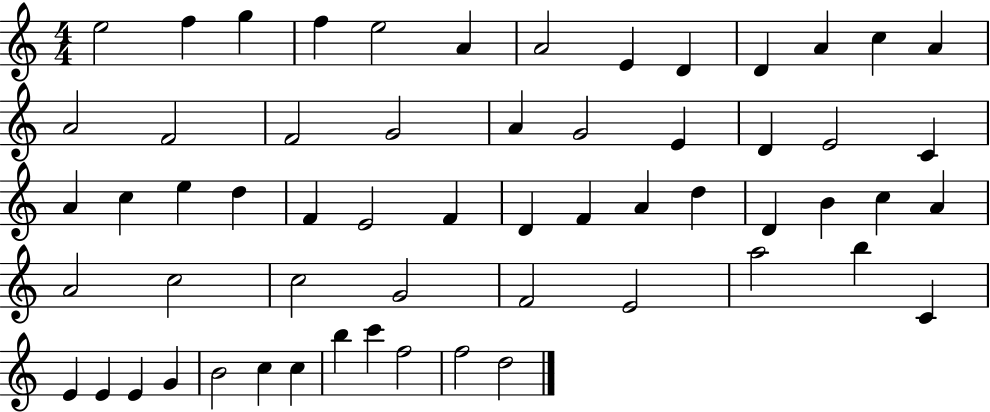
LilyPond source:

{
  \clef treble
  \numericTimeSignature
  \time 4/4
  \key c \major
  e''2 f''4 g''4 | f''4 e''2 a'4 | a'2 e'4 d'4 | d'4 a'4 c''4 a'4 | \break a'2 f'2 | f'2 g'2 | a'4 g'2 e'4 | d'4 e'2 c'4 | \break a'4 c''4 e''4 d''4 | f'4 e'2 f'4 | d'4 f'4 a'4 d''4 | d'4 b'4 c''4 a'4 | \break a'2 c''2 | c''2 g'2 | f'2 e'2 | a''2 b''4 c'4 | \break e'4 e'4 e'4 g'4 | b'2 c''4 c''4 | b''4 c'''4 f''2 | f''2 d''2 | \break \bar "|."
}